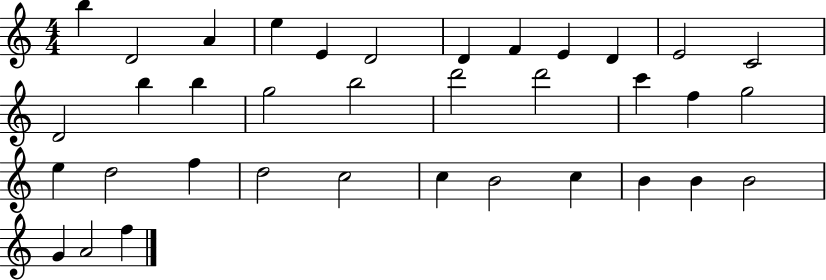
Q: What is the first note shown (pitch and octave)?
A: B5